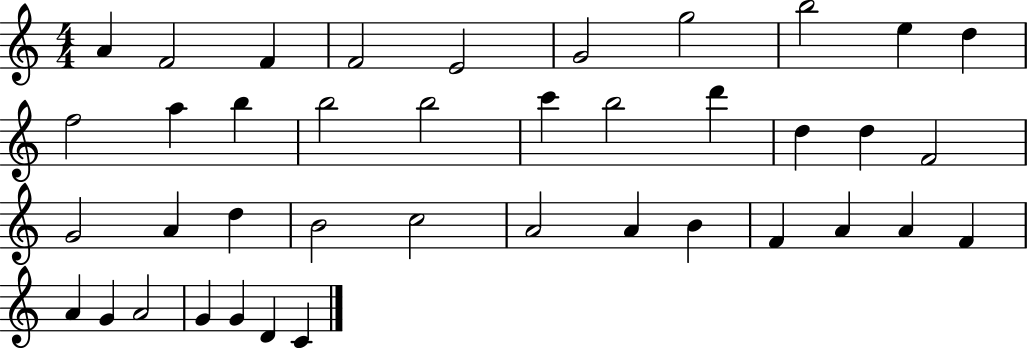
{
  \clef treble
  \numericTimeSignature
  \time 4/4
  \key c \major
  a'4 f'2 f'4 | f'2 e'2 | g'2 g''2 | b''2 e''4 d''4 | \break f''2 a''4 b''4 | b''2 b''2 | c'''4 b''2 d'''4 | d''4 d''4 f'2 | \break g'2 a'4 d''4 | b'2 c''2 | a'2 a'4 b'4 | f'4 a'4 a'4 f'4 | \break a'4 g'4 a'2 | g'4 g'4 d'4 c'4 | \bar "|."
}